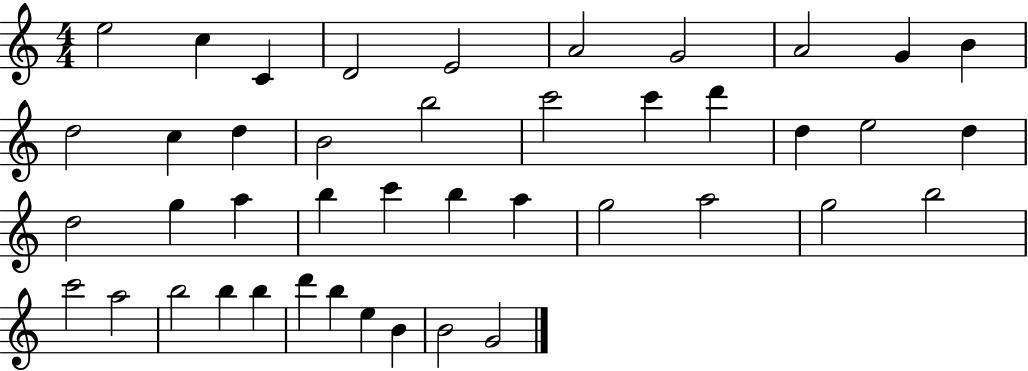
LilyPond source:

{
  \clef treble
  \numericTimeSignature
  \time 4/4
  \key c \major
  e''2 c''4 c'4 | d'2 e'2 | a'2 g'2 | a'2 g'4 b'4 | \break d''2 c''4 d''4 | b'2 b''2 | c'''2 c'''4 d'''4 | d''4 e''2 d''4 | \break d''2 g''4 a''4 | b''4 c'''4 b''4 a''4 | g''2 a''2 | g''2 b''2 | \break c'''2 a''2 | b''2 b''4 b''4 | d'''4 b''4 e''4 b'4 | b'2 g'2 | \break \bar "|."
}